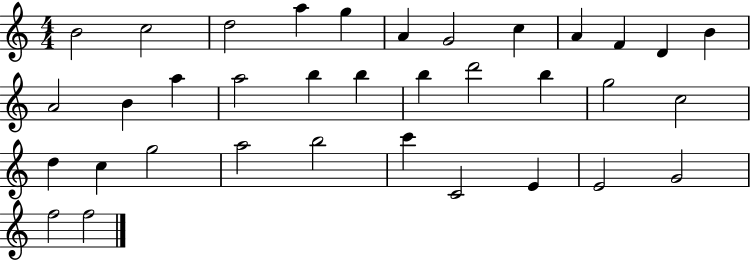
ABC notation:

X:1
T:
M:4/4
L:1/8
K:C
B4 c4 | d4 a2 g2 | A2 G4 c2 | A2 F2 D2 B2 |
A4 B2 a2 | a4 b2 b2 | b2 d'4 b2 | g4 c4 |
d2 c2 g4 | a4 b4 | c'2 C4 E2 | E4 G4 |
f4 f4 |]